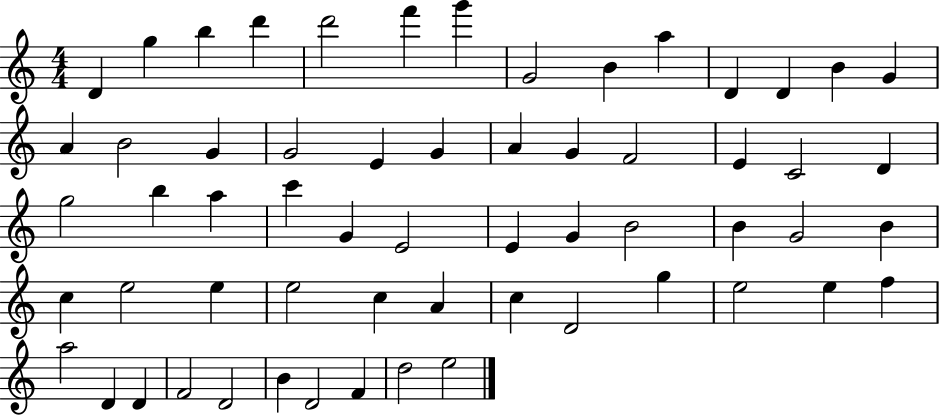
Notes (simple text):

D4/q G5/q B5/q D6/q D6/h F6/q G6/q G4/h B4/q A5/q D4/q D4/q B4/q G4/q A4/q B4/h G4/q G4/h E4/q G4/q A4/q G4/q F4/h E4/q C4/h D4/q G5/h B5/q A5/q C6/q G4/q E4/h E4/q G4/q B4/h B4/q G4/h B4/q C5/q E5/h E5/q E5/h C5/q A4/q C5/q D4/h G5/q E5/h E5/q F5/q A5/h D4/q D4/q F4/h D4/h B4/q D4/h F4/q D5/h E5/h